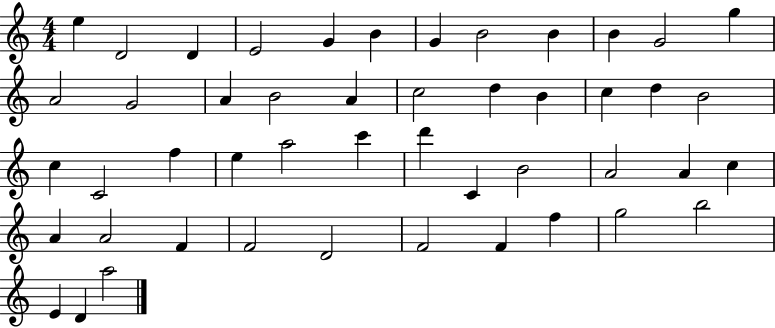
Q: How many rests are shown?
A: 0